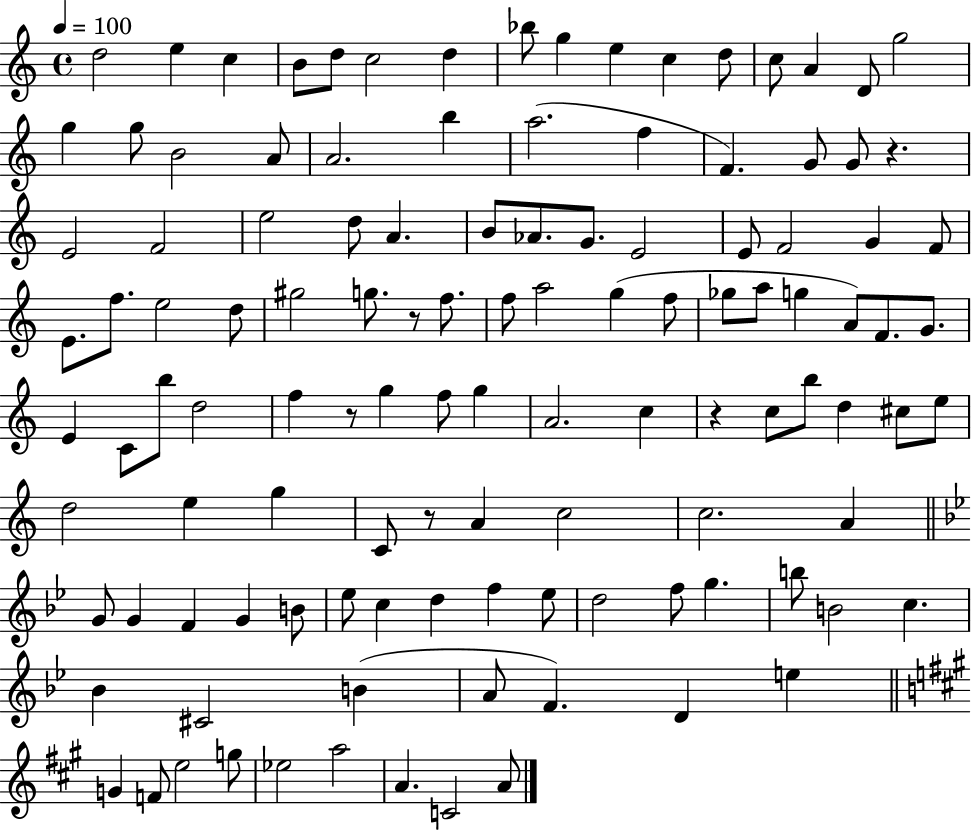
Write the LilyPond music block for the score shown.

{
  \clef treble
  \time 4/4
  \defaultTimeSignature
  \key c \major
  \tempo 4 = 100
  d''2 e''4 c''4 | b'8 d''8 c''2 d''4 | bes''8 g''4 e''4 c''4 d''8 | c''8 a'4 d'8 g''2 | \break g''4 g''8 b'2 a'8 | a'2. b''4 | a''2.( f''4 | f'4.) g'8 g'8 r4. | \break e'2 f'2 | e''2 d''8 a'4. | b'8 aes'8. g'8. e'2 | e'8 f'2 g'4 f'8 | \break e'8. f''8. e''2 d''8 | gis''2 g''8. r8 f''8. | f''8 a''2 g''4( f''8 | ges''8 a''8 g''4 a'8) f'8. g'8. | \break e'4 c'8 b''8 d''2 | f''4 r8 g''4 f''8 g''4 | a'2. c''4 | r4 c''8 b''8 d''4 cis''8 e''8 | \break d''2 e''4 g''4 | c'8 r8 a'4 c''2 | c''2. a'4 | \bar "||" \break \key g \minor g'8 g'4 f'4 g'4 b'8 | ees''8 c''4 d''4 f''4 ees''8 | d''2 f''8 g''4. | b''8 b'2 c''4. | \break bes'4 cis'2 b'4( | a'8 f'4.) d'4 e''4 | \bar "||" \break \key a \major g'4 f'8 e''2 g''8 | ees''2 a''2 | a'4. c'2 a'8 | \bar "|."
}